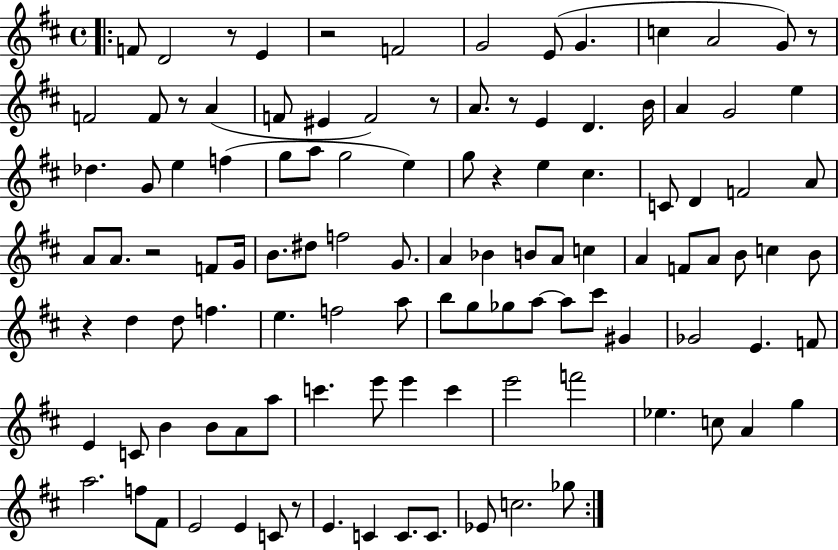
F4/e D4/h R/e E4/q R/h F4/h G4/h E4/e G4/q. C5/q A4/h G4/e R/e F4/h F4/e R/e A4/q F4/e E#4/q F4/h R/e A4/e. R/e E4/q D4/q. B4/s A4/q G4/h E5/q Db5/q. G4/e E5/q F5/q G5/e A5/e G5/h E5/q G5/e R/q E5/q C#5/q. C4/e D4/q F4/h A4/e A4/e A4/e. R/h F4/e G4/s B4/e. D#5/e F5/h G4/e. A4/q Bb4/q B4/e A4/e C5/q A4/q F4/e A4/e B4/e C5/q B4/e R/q D5/q D5/e F5/q. E5/q. F5/h A5/e B5/e G5/e Gb5/e A5/e A5/e C#6/e G#4/q Gb4/h E4/q. F4/e E4/q C4/e B4/q B4/e A4/e A5/e C6/q. E6/e E6/q C6/q E6/h F6/h Eb5/q. C5/e A4/q G5/q A5/h. F5/e F#4/e E4/h E4/q C4/e R/e E4/q. C4/q C4/e. C4/e. Eb4/e C5/h. Gb5/e